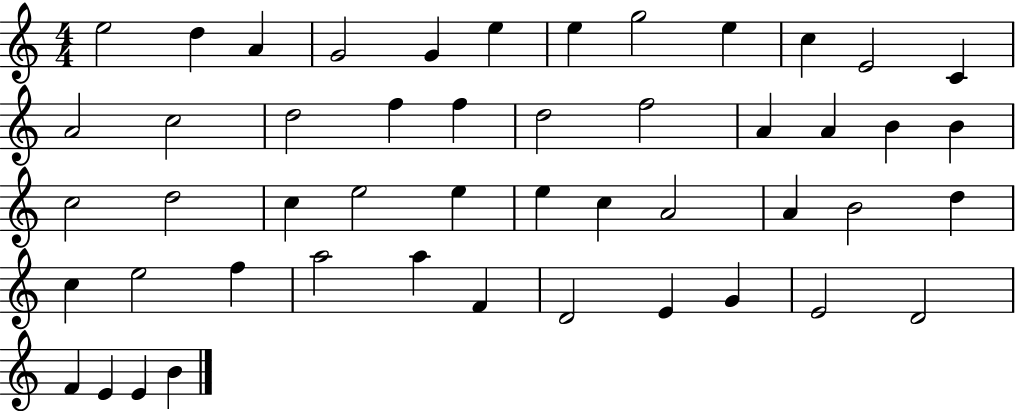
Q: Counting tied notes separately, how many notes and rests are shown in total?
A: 49